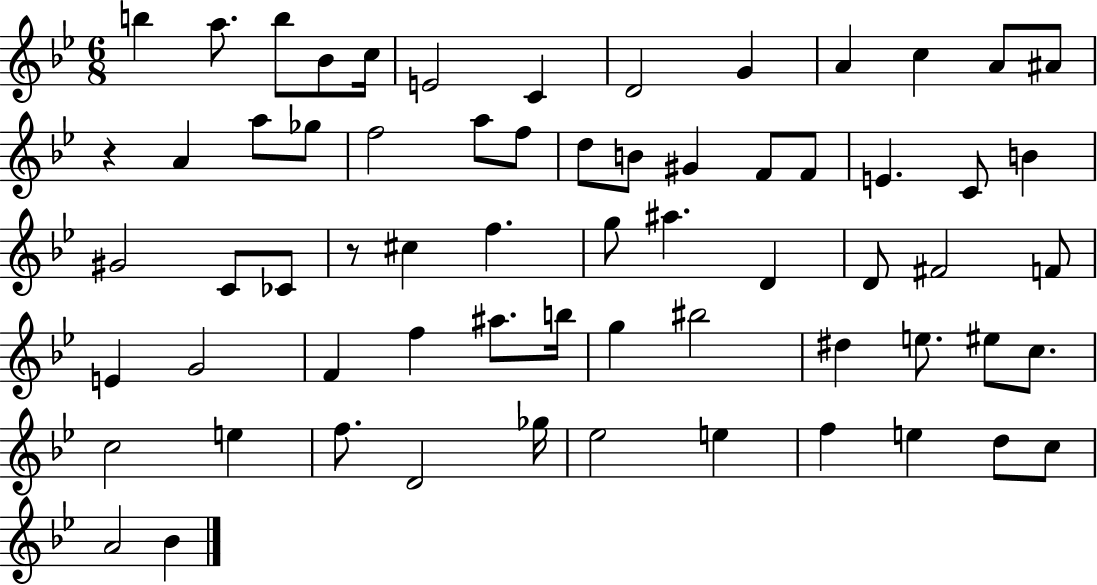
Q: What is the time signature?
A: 6/8